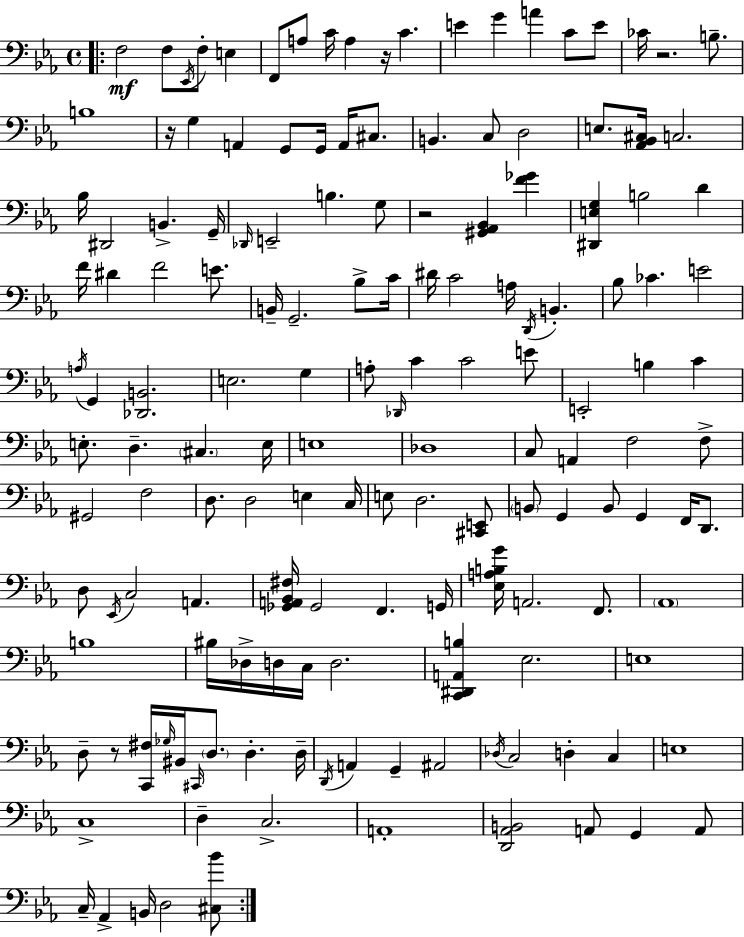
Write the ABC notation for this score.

X:1
T:
M:C
L:1/8
K:Eb clef=bass
|: !mf!F,4 F, {/E,,/2} .F, =E,2 | F,, =A, C/2 =A,2 z/2 C3 | =E2 G2 =A2 C =E | _C/2 z6 !tenuto!=B,3/2 |
=B,8 | z/2 G,2 =A,,2 G,, G,,/2 =A,,/2 ^C,3/2 | =B,,3 C, D,4 | =E,3/2 [A,,B,,^C,]/2 =C,6 |
B,/2 ^D,,4 !accent!=B,,3 !tenuto!G,,/2 | {_D,,/2} !tenuto!=E,,4 =B,3 G, | z4 [^G,,A,,B,,]2 [F_G]2 | [^D,,=E,G,]2 =B,4 =D2 |
F/2 ^D2 F4 =E3/2 | !tenuto!=B,,/2 !tenuto!G,,6 !accent!_B, C/2 | ^D/2 C4 =A,/2 {/=D,,/2} .=B,,3 | B, _C3 =E4 |
{/=A,/2} G,,2 [_D,,=B,,]6 | =E,6 G,2 | .=A, {_D,,/2} C2 C4 =E | .=E,,4 =B,2 C2 |
.=E,3/2 !tenuto!D,3 ^C,3 =E,/2 | =E,8 | _D,8 | C, =A,,2 F,4 !accent!F, |
^G,,4 F,4 | D,3/2 D,4 =E,2 C,/2 | =E, D,6 [^C,,=E,,] | =B,, G,,2 =B,, G,,2 F,,/2 D,,3/2 |
D, {/E,,/2} C,4 =A,,3 | [_G,,=A,,B,,^F,]/2 _G,,4 =F,,3 =G,,/2 | [E,=A,=B,G]/2 =A,,6 F,,3/2 | A,,8 |
=B,8 | ^B,/2 !accent!_D,/2 =D,/2 C,/2 =D,6 | [C,,^D,,=A,,=B,]2 E,6 | =E,8 |
!tenuto!D, z [C,,^F,]/2 {_G,/2} ^B,,/2 {^C,,/2} D,3/2 .D,3 !tenuto!D,/2 | {/D,,/2} =A,,2 !tenuto!G,,2 ^A,,4 | {/_D,/2} C,4 .=D,2 C,2 | =E,8 |
!accent!C,8 | !tenuto!D,2 !accent!C,6 | .=A,,8 | [D,,A,,=B,,]4 =A,, G,,2 =A,, |
!tenuto!C,/2 !accent!A,,2 =B,,/2 D,4 [^C,_B] :|